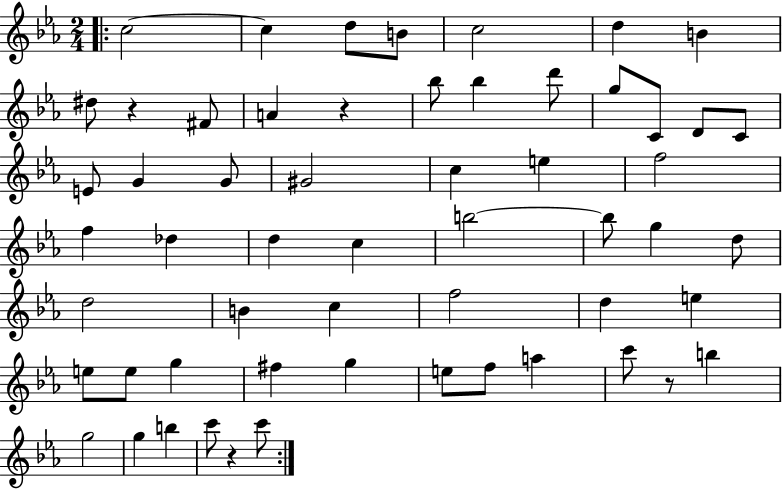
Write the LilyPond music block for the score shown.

{
  \clef treble
  \numericTimeSignature
  \time 2/4
  \key ees \major
  \repeat volta 2 { \bar ".|:" c''2~ | c''4 d''8 b'8 | c''2 | d''4 b'4 | \break dis''8 r4 fis'8 | a'4 r4 | bes''8 bes''4 d'''8 | g''8 c'8 d'8 c'8 | \break e'8 g'4 g'8 | gis'2 | c''4 e''4 | f''2 | \break f''4 des''4 | d''4 c''4 | b''2~ | b''8 g''4 d''8 | \break d''2 | b'4 c''4 | f''2 | d''4 e''4 | \break e''8 e''8 g''4 | fis''4 g''4 | e''8 f''8 a''4 | c'''8 r8 b''4 | \break g''2 | g''4 b''4 | c'''8 r4 c'''8 | }
}